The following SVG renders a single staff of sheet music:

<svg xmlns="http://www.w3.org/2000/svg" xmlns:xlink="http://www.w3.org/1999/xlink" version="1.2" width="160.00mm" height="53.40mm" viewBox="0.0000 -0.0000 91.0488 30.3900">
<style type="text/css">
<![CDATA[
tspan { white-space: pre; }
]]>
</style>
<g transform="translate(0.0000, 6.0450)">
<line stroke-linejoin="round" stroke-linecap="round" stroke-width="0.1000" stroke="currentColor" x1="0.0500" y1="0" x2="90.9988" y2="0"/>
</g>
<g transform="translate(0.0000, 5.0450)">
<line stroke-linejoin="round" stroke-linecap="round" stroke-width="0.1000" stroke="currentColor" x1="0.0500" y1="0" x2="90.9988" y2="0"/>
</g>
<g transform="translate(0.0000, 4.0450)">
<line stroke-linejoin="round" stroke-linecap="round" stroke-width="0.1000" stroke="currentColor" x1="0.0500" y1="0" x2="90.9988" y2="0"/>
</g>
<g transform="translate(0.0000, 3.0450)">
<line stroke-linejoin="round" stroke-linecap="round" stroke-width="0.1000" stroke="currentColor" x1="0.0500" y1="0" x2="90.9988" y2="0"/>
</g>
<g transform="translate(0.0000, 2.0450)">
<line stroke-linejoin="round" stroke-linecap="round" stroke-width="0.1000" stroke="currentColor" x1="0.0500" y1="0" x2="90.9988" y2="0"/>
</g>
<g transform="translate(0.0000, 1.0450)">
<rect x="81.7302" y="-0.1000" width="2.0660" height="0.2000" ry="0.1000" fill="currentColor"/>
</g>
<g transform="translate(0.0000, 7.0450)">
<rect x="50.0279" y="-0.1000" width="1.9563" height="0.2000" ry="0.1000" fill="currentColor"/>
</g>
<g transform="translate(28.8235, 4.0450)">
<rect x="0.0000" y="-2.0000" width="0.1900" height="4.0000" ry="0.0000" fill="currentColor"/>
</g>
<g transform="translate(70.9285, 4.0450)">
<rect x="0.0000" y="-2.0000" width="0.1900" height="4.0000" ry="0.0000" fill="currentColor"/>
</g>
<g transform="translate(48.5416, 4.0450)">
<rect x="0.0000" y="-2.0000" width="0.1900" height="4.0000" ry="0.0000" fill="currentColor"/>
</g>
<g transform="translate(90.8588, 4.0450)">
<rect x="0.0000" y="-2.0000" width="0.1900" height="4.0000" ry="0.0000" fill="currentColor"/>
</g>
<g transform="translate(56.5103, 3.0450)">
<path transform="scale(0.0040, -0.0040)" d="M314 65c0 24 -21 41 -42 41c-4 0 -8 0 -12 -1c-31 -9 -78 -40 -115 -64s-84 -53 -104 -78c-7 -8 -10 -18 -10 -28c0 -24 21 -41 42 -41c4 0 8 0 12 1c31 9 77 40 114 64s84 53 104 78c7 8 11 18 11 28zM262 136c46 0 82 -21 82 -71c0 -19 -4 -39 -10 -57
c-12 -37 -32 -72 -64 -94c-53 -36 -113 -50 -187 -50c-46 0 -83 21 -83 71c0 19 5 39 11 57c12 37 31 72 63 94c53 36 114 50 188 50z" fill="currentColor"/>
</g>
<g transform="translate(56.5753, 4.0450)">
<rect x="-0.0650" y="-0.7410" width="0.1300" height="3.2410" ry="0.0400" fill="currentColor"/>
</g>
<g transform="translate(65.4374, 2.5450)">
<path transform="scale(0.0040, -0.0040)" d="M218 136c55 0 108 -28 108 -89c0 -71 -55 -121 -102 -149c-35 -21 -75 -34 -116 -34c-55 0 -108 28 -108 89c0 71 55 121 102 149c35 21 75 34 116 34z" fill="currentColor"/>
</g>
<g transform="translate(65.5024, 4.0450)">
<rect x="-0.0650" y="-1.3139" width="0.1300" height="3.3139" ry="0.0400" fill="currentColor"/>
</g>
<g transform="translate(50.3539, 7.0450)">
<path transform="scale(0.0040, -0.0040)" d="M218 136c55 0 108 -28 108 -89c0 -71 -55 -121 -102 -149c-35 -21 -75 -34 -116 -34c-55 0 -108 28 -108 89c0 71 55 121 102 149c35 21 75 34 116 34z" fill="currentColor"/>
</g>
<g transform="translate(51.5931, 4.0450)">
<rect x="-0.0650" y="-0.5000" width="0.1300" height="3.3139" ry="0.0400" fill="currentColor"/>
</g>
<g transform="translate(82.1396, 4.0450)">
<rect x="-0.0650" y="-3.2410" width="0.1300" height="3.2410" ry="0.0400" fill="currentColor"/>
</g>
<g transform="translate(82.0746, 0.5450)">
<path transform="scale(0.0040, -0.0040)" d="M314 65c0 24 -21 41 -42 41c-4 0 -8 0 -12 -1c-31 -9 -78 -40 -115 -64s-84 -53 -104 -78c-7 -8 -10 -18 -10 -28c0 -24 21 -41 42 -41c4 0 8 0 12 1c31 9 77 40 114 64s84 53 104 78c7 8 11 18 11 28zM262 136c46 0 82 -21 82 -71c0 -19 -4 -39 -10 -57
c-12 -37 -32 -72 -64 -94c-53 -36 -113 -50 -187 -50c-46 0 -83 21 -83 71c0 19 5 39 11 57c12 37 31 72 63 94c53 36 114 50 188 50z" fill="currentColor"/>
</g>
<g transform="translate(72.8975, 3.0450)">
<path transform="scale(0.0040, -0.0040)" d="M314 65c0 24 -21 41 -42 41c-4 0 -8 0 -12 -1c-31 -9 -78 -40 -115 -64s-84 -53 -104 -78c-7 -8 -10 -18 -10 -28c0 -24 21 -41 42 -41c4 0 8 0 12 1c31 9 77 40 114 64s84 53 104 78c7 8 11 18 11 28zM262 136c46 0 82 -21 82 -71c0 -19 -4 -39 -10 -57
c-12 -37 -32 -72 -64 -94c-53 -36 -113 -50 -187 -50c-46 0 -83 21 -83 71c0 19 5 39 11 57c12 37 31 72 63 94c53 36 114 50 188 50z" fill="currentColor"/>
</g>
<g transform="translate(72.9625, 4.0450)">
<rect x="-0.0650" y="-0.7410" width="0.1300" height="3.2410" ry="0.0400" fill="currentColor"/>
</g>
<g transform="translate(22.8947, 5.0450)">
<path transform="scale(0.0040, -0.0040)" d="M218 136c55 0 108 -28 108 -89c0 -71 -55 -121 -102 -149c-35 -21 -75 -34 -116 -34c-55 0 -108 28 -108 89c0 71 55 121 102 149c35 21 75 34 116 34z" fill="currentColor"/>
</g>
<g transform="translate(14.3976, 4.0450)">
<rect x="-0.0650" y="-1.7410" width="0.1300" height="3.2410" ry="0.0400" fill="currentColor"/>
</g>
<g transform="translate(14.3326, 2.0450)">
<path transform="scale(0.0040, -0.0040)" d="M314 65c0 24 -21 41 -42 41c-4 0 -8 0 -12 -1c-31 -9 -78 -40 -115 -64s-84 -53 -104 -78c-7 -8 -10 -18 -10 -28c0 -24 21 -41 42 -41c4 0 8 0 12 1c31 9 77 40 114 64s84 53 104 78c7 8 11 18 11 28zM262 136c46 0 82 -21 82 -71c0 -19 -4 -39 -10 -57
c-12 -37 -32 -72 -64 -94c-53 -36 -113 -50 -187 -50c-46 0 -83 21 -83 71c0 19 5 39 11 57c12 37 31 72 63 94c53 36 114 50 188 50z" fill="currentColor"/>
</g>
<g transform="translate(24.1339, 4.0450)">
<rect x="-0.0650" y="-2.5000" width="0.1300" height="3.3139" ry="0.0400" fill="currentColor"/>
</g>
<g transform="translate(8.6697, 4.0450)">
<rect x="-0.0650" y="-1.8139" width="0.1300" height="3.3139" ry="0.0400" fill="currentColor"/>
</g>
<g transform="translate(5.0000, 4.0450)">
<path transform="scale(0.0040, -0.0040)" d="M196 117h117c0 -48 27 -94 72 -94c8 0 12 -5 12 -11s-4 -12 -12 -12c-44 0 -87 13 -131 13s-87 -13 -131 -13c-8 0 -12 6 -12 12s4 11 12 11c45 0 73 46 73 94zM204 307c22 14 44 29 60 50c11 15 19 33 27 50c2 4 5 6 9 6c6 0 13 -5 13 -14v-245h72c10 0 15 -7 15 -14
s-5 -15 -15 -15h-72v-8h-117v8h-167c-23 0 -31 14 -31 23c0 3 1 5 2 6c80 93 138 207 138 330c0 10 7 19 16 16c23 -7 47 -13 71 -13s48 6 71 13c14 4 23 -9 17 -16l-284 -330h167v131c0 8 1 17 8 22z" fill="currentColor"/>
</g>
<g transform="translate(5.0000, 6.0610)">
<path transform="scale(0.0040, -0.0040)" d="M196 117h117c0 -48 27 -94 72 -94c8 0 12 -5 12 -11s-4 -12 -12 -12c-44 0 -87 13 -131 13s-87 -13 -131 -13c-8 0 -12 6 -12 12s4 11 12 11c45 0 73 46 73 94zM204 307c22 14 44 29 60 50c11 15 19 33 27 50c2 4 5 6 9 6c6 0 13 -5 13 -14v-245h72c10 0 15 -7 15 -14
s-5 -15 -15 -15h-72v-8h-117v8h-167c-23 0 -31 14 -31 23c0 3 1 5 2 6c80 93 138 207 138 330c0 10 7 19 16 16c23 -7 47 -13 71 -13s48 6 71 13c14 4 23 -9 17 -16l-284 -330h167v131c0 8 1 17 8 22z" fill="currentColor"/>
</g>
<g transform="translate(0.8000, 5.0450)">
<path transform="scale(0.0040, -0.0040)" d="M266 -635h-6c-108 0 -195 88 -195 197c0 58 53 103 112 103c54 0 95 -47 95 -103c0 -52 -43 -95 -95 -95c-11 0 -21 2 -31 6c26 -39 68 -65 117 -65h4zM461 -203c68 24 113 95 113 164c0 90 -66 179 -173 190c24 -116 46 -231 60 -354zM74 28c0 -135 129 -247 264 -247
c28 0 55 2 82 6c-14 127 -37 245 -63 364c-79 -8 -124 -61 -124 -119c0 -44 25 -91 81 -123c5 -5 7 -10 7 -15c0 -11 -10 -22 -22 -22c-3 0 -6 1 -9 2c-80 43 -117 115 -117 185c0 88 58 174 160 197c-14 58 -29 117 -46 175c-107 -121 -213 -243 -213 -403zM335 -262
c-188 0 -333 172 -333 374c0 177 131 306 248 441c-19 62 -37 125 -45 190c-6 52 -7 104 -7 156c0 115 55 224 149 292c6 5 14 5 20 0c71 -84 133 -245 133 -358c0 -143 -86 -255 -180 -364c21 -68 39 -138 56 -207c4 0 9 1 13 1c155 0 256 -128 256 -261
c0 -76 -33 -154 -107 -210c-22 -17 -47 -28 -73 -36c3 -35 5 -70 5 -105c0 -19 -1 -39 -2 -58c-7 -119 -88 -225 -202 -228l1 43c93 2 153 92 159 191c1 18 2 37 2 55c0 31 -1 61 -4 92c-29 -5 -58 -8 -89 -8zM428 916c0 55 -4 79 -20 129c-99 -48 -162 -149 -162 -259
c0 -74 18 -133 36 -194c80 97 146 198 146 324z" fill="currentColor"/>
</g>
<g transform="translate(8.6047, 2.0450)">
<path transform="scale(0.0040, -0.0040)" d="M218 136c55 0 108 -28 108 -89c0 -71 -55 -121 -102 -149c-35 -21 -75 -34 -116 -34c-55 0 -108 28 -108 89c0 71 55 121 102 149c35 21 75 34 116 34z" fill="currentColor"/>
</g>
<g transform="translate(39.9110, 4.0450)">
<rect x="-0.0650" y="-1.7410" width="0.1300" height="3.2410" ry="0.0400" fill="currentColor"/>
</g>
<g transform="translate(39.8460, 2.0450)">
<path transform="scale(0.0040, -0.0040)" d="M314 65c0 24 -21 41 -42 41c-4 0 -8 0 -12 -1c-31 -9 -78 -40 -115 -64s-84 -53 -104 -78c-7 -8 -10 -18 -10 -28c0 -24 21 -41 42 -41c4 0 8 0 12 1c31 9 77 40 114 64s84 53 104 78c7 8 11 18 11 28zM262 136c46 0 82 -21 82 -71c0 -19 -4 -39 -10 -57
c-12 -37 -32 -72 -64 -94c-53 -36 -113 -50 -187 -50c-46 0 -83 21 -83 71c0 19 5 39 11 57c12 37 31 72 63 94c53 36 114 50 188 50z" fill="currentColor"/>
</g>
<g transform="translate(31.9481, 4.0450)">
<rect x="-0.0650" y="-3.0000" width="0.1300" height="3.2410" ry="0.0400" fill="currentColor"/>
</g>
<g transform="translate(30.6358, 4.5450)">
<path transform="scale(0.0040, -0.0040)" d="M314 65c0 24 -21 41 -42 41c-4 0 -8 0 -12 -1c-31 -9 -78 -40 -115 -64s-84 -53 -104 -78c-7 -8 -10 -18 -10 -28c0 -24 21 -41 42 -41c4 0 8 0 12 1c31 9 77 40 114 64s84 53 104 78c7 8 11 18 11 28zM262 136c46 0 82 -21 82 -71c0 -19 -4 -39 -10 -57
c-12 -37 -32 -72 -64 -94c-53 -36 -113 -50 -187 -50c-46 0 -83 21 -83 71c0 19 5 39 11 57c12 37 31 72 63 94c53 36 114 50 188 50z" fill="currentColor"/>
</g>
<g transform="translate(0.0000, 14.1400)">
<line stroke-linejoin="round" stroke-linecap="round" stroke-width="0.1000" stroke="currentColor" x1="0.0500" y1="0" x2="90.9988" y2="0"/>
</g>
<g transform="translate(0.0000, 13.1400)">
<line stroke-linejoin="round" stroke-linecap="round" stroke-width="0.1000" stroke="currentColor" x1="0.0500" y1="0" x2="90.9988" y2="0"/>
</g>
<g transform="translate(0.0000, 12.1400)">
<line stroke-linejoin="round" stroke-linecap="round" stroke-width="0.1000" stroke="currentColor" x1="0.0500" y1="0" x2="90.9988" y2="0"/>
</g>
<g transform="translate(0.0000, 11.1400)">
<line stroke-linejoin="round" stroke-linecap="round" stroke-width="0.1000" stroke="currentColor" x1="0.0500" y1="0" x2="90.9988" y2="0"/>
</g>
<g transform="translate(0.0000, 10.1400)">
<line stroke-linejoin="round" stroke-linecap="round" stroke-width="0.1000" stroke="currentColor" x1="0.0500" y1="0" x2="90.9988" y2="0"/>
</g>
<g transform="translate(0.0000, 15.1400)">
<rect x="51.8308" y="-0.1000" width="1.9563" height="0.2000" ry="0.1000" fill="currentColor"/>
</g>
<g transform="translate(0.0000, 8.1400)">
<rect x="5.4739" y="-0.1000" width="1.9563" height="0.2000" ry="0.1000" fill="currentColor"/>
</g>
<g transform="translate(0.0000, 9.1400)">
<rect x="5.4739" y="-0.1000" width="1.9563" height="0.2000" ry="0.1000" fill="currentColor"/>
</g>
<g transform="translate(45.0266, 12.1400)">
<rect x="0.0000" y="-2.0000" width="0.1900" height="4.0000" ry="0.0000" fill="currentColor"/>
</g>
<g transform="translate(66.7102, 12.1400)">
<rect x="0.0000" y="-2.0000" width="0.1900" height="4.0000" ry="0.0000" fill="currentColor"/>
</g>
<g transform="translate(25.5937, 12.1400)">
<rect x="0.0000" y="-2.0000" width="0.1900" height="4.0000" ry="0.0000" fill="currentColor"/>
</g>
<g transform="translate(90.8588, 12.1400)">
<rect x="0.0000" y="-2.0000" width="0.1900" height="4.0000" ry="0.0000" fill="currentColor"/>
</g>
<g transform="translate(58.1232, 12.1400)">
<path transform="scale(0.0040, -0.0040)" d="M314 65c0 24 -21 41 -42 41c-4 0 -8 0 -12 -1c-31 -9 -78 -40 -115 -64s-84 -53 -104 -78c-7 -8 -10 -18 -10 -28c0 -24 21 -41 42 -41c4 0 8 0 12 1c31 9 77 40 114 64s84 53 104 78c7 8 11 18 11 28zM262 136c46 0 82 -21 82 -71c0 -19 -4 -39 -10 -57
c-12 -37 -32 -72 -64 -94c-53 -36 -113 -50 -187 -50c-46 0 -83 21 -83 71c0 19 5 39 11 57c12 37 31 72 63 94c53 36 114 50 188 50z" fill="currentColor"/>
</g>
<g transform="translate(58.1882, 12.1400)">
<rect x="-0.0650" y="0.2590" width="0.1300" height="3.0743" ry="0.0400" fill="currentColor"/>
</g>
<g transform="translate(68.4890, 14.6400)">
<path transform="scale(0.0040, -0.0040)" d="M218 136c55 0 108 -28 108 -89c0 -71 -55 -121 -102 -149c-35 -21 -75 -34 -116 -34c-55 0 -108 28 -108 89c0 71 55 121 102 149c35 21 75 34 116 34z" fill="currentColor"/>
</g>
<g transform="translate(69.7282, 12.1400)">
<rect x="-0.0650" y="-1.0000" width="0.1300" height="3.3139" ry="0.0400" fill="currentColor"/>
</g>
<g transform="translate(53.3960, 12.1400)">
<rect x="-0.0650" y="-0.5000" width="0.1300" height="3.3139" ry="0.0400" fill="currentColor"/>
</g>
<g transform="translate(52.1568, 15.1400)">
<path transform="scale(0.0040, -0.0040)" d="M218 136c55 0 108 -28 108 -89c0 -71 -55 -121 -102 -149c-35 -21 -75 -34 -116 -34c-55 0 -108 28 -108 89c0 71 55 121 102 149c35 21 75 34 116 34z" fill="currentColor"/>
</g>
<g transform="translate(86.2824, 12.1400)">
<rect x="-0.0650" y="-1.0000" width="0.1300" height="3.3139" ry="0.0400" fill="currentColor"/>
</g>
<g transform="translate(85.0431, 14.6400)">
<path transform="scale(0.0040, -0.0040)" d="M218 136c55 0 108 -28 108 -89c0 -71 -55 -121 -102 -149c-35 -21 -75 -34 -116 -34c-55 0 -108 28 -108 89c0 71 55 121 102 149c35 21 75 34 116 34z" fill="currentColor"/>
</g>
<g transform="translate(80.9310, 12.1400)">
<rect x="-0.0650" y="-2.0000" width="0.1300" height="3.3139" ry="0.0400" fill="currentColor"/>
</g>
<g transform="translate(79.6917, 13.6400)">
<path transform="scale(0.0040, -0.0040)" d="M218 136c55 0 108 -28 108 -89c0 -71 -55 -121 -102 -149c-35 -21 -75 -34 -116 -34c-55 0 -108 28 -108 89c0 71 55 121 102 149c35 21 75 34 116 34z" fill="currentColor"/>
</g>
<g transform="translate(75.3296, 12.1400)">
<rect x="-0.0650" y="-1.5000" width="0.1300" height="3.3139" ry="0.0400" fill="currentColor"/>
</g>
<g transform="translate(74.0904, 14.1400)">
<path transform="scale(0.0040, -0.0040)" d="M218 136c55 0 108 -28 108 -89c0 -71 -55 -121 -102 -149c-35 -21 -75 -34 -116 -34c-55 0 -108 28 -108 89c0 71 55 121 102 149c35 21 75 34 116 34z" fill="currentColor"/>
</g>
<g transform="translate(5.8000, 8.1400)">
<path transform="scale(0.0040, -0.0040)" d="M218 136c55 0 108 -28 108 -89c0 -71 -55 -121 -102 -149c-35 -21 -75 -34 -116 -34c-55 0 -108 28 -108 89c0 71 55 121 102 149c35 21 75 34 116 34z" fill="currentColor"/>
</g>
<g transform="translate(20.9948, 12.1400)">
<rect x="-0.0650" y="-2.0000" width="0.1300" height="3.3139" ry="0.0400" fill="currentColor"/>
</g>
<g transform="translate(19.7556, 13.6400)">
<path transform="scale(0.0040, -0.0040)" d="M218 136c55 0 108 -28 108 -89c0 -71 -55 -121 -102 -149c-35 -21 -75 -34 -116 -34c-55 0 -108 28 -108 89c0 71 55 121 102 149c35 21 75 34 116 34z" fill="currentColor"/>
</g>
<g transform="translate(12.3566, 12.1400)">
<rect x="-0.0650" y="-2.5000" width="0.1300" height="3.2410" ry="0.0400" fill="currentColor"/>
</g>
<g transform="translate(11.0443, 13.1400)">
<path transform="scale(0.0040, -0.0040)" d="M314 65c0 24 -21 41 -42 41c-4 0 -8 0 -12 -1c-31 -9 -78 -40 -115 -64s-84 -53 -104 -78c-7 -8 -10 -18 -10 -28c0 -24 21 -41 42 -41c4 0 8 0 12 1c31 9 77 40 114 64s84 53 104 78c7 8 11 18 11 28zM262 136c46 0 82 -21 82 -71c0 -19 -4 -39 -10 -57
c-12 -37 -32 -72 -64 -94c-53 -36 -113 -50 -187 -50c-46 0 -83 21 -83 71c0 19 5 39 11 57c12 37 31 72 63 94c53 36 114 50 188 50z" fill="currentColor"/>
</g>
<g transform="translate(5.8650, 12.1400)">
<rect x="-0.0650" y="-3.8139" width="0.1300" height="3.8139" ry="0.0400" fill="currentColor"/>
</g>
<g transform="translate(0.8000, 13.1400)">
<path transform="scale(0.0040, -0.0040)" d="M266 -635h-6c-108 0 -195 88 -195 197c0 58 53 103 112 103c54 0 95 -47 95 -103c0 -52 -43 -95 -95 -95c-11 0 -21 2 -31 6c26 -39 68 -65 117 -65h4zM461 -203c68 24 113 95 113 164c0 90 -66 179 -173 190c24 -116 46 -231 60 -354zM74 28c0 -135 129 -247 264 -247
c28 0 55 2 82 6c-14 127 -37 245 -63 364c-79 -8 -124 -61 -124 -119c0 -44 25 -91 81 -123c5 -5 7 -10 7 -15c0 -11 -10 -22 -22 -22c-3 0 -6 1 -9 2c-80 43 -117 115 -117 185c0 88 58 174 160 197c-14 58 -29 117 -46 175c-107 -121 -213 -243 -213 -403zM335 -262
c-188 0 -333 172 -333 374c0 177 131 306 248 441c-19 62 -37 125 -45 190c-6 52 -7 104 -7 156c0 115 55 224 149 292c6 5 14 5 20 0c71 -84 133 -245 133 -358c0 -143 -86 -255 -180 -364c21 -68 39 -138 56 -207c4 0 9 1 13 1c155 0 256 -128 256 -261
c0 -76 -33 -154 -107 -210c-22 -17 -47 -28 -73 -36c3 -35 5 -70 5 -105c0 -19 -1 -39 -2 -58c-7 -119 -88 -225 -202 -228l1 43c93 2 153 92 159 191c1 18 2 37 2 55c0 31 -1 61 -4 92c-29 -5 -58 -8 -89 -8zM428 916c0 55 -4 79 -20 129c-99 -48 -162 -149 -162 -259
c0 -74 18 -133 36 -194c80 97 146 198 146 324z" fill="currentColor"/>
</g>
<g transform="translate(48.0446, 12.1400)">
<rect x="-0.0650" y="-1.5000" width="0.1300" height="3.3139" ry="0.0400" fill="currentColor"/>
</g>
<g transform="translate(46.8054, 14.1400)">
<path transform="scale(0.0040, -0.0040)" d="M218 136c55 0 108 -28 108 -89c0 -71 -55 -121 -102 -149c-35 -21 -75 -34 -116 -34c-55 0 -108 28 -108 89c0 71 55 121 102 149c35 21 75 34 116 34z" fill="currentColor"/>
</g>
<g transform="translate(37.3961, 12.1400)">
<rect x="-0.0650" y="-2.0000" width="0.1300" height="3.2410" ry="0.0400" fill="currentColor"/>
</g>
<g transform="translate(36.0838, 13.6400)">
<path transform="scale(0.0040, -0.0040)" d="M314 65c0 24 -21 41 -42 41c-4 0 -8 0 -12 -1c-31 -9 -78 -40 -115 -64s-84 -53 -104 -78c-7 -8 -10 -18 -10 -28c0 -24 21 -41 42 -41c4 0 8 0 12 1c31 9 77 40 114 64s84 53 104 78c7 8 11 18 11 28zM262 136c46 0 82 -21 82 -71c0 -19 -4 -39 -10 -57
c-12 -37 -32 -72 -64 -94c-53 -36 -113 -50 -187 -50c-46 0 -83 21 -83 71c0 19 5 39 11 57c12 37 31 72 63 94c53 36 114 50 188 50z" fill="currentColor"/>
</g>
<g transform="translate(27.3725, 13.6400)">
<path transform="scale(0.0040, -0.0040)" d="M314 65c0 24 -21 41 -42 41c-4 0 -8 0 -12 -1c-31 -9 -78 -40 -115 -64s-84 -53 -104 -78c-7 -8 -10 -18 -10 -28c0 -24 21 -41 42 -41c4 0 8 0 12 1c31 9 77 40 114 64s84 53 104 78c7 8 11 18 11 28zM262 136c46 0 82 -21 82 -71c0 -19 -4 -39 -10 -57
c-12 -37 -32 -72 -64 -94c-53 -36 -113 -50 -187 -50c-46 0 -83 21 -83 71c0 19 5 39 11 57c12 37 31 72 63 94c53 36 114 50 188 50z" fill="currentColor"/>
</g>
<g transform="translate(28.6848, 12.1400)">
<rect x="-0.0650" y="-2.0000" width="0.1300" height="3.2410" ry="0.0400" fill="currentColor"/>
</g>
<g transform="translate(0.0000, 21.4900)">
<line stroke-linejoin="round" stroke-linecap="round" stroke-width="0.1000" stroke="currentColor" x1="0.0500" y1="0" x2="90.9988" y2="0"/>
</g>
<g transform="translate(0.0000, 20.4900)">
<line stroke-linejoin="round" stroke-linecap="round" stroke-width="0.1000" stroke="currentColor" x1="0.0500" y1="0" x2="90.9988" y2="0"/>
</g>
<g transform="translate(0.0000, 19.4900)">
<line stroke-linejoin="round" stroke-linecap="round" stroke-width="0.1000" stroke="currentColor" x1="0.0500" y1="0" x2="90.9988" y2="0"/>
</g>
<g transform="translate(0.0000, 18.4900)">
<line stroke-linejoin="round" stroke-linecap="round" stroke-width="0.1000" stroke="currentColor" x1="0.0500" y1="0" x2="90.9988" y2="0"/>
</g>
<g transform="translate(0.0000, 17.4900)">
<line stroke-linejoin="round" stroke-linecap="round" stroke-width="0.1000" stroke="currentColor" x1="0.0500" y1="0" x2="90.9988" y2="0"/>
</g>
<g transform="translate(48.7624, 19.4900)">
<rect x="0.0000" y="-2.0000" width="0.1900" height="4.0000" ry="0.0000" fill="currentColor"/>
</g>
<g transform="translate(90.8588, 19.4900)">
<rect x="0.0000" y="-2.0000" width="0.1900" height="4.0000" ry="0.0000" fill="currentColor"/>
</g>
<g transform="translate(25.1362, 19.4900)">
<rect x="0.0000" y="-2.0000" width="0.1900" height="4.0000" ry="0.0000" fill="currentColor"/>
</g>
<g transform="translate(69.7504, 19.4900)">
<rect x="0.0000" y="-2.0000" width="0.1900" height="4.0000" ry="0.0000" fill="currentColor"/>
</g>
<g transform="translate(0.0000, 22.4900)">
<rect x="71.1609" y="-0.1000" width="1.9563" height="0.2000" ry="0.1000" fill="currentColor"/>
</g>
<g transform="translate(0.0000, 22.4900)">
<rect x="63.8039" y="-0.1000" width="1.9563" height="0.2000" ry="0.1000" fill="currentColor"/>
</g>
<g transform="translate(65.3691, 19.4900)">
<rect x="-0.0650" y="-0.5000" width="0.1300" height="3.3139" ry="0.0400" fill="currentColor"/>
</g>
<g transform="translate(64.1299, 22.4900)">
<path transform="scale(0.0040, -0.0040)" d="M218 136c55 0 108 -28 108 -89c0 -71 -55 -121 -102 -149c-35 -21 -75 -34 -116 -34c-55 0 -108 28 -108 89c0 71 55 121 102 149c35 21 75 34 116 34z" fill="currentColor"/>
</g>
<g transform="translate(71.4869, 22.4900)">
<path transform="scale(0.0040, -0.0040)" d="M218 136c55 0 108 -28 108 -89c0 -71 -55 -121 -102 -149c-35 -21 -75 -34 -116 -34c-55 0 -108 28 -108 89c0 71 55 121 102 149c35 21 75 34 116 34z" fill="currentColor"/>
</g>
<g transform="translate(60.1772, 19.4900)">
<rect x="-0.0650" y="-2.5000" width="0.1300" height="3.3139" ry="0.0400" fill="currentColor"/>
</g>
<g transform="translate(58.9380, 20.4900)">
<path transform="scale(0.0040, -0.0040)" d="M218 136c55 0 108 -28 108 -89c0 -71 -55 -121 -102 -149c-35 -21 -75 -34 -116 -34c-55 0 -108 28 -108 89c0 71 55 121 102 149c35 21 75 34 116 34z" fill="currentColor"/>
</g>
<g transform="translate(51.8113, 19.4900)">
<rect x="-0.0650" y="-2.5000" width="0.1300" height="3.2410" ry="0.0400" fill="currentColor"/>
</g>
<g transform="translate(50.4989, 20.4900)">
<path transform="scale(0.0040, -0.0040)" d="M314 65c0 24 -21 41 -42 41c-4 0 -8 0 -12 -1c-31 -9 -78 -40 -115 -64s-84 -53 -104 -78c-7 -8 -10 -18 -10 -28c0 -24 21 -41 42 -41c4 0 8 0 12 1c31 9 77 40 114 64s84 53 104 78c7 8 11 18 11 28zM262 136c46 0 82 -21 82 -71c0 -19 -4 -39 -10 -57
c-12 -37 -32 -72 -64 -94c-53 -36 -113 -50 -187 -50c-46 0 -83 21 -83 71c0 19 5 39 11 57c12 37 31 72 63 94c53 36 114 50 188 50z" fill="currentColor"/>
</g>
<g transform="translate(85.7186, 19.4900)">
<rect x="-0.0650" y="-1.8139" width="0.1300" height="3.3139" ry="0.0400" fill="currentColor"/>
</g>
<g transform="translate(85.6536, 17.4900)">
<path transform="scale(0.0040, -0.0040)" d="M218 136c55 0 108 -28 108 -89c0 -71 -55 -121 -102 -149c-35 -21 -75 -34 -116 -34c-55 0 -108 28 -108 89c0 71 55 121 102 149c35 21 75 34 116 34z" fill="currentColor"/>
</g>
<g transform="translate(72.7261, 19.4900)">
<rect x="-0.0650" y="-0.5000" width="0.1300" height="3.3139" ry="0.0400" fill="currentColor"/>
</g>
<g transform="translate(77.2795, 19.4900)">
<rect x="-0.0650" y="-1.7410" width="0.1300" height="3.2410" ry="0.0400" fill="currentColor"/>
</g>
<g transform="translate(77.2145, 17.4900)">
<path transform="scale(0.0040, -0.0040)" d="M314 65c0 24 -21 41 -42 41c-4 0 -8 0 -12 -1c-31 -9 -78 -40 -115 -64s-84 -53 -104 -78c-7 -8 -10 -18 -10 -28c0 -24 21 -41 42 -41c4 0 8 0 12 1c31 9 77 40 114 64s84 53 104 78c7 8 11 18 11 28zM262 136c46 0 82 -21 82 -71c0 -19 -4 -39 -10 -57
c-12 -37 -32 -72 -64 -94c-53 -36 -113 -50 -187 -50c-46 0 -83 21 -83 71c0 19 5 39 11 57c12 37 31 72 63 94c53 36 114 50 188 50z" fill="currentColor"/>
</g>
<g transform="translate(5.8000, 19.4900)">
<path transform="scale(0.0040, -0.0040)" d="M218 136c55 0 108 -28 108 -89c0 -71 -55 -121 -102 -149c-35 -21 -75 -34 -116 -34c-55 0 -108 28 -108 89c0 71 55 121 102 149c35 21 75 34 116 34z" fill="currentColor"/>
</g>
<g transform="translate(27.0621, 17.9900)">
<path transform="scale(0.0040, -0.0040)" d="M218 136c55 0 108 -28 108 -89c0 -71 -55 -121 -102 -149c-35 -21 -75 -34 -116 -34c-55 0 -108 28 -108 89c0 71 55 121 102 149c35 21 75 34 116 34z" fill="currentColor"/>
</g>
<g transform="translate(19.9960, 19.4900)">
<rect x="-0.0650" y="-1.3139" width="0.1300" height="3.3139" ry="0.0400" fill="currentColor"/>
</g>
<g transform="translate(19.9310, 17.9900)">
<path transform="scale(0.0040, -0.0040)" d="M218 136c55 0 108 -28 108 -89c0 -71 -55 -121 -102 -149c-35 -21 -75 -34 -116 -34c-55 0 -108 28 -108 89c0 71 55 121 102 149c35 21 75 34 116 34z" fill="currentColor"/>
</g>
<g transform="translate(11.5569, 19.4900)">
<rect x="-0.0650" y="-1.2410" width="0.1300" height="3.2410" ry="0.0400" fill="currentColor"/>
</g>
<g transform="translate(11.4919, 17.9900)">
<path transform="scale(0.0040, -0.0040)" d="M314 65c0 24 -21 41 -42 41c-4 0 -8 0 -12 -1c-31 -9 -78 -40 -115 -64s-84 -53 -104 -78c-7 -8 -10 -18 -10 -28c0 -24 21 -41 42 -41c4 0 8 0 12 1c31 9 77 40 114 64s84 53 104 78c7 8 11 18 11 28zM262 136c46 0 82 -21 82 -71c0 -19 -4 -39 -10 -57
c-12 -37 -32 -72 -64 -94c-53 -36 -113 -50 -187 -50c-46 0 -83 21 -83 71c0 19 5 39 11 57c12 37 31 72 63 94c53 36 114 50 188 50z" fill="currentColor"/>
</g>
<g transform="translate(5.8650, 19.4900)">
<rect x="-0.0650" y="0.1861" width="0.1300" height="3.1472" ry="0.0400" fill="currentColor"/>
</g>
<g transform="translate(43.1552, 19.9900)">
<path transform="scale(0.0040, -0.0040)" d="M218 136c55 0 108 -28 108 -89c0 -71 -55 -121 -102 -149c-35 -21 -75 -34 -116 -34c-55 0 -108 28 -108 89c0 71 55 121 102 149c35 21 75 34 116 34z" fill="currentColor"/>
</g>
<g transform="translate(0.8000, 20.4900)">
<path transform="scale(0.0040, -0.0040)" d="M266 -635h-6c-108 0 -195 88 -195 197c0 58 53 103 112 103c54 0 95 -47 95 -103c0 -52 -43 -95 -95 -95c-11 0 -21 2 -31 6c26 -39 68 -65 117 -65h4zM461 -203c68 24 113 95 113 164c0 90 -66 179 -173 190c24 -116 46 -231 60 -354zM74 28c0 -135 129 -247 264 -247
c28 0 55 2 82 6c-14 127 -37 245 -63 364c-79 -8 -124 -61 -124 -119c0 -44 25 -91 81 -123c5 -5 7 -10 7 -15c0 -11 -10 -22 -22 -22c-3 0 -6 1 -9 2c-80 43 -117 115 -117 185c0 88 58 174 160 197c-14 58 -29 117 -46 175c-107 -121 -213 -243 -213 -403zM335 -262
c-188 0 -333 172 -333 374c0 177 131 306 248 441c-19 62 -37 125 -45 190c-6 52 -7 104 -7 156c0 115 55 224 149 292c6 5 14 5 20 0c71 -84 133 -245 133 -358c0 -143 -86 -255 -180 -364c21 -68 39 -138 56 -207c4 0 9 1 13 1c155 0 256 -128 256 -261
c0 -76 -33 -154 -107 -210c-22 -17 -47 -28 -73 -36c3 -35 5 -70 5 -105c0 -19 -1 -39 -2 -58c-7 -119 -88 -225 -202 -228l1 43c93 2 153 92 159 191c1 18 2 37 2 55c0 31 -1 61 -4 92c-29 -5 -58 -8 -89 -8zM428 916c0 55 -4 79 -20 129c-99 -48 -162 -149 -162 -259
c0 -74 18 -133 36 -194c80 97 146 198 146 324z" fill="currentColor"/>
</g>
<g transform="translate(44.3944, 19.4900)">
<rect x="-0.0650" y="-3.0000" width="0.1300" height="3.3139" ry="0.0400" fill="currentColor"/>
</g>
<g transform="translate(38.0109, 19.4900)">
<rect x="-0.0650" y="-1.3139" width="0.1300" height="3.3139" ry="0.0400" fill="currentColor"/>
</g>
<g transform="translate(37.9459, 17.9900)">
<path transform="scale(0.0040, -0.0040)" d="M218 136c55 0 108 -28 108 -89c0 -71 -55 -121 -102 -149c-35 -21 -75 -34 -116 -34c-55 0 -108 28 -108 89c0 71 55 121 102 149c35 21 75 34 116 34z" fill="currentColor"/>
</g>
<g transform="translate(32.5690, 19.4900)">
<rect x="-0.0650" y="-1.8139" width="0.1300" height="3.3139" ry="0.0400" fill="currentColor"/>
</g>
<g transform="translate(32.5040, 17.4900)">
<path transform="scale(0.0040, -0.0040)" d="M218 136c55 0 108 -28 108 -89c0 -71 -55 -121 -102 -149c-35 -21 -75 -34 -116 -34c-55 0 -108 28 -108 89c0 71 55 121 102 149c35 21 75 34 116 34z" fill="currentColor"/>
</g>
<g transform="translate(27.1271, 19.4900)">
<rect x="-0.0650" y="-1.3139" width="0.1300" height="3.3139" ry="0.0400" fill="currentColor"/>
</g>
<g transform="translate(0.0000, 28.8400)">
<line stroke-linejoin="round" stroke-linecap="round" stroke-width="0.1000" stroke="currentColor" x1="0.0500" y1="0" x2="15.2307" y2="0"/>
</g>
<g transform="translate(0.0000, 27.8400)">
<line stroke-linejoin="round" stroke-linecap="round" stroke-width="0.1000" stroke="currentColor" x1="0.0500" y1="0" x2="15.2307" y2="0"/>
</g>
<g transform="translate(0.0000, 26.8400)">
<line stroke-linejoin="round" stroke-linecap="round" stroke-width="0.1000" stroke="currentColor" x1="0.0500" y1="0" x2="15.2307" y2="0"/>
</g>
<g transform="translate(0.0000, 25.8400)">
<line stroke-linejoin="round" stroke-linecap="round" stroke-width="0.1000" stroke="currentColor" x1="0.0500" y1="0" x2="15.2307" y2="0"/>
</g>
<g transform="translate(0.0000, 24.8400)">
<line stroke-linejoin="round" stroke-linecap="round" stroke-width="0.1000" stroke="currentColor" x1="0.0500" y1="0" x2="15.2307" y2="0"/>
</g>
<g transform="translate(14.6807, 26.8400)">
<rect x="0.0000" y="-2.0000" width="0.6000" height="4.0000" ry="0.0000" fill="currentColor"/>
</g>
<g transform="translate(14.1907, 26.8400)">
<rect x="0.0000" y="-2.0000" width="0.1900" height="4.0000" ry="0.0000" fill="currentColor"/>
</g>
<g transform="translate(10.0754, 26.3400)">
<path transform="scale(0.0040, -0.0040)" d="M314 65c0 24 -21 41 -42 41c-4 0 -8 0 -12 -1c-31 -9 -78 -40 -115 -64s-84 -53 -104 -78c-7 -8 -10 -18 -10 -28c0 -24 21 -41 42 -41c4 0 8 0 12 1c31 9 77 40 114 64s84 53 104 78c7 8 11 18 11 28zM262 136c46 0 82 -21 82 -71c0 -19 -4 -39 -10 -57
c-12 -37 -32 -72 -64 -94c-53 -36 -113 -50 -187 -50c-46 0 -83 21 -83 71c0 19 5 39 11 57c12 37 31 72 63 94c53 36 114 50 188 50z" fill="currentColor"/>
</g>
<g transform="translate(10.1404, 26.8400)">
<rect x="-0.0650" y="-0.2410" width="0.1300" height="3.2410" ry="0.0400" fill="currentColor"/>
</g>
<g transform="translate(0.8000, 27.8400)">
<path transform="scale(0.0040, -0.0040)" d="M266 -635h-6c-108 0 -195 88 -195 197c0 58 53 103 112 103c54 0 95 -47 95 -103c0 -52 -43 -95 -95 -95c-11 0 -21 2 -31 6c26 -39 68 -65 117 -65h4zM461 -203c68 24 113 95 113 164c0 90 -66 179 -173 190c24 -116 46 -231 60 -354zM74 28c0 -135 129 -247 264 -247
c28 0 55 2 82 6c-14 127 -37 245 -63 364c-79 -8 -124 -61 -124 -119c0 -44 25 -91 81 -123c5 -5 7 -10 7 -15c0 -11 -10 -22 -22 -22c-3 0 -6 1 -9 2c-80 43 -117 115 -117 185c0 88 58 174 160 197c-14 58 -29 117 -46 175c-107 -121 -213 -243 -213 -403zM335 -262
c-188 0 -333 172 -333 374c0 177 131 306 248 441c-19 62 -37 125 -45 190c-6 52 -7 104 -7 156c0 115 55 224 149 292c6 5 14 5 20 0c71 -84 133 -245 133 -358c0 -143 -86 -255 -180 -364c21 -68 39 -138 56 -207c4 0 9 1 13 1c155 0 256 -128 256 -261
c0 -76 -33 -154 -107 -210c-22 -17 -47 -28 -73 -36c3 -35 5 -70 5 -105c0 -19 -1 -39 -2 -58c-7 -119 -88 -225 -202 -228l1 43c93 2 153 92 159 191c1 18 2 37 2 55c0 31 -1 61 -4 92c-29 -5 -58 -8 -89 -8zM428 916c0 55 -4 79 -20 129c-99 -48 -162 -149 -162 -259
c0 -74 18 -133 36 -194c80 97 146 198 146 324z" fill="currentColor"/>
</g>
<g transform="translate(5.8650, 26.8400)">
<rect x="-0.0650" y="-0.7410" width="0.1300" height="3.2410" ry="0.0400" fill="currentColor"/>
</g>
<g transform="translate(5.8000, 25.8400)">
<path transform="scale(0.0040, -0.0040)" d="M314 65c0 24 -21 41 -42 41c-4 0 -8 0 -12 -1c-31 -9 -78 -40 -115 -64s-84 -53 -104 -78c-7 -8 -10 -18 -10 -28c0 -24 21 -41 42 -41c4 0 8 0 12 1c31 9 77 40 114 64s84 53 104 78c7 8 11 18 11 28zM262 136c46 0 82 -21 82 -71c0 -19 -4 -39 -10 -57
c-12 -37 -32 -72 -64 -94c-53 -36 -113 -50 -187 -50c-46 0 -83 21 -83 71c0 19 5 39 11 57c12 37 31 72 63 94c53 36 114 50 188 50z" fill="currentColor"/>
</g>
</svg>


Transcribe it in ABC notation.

X:1
T:
M:4/4
L:1/8
K:C
f2 f4 G2 | A4 f4 | C2 d4 e2 | d4 b4 |
c'2 G4 F2 | F4 F4 | E2 C2 B4 | D2 E2 F2 D2 |
B2 e4 e2 | e2 f2 e2 A2 | G4 G2 C2 | C2 f4 f2 |
d4 c4 |]